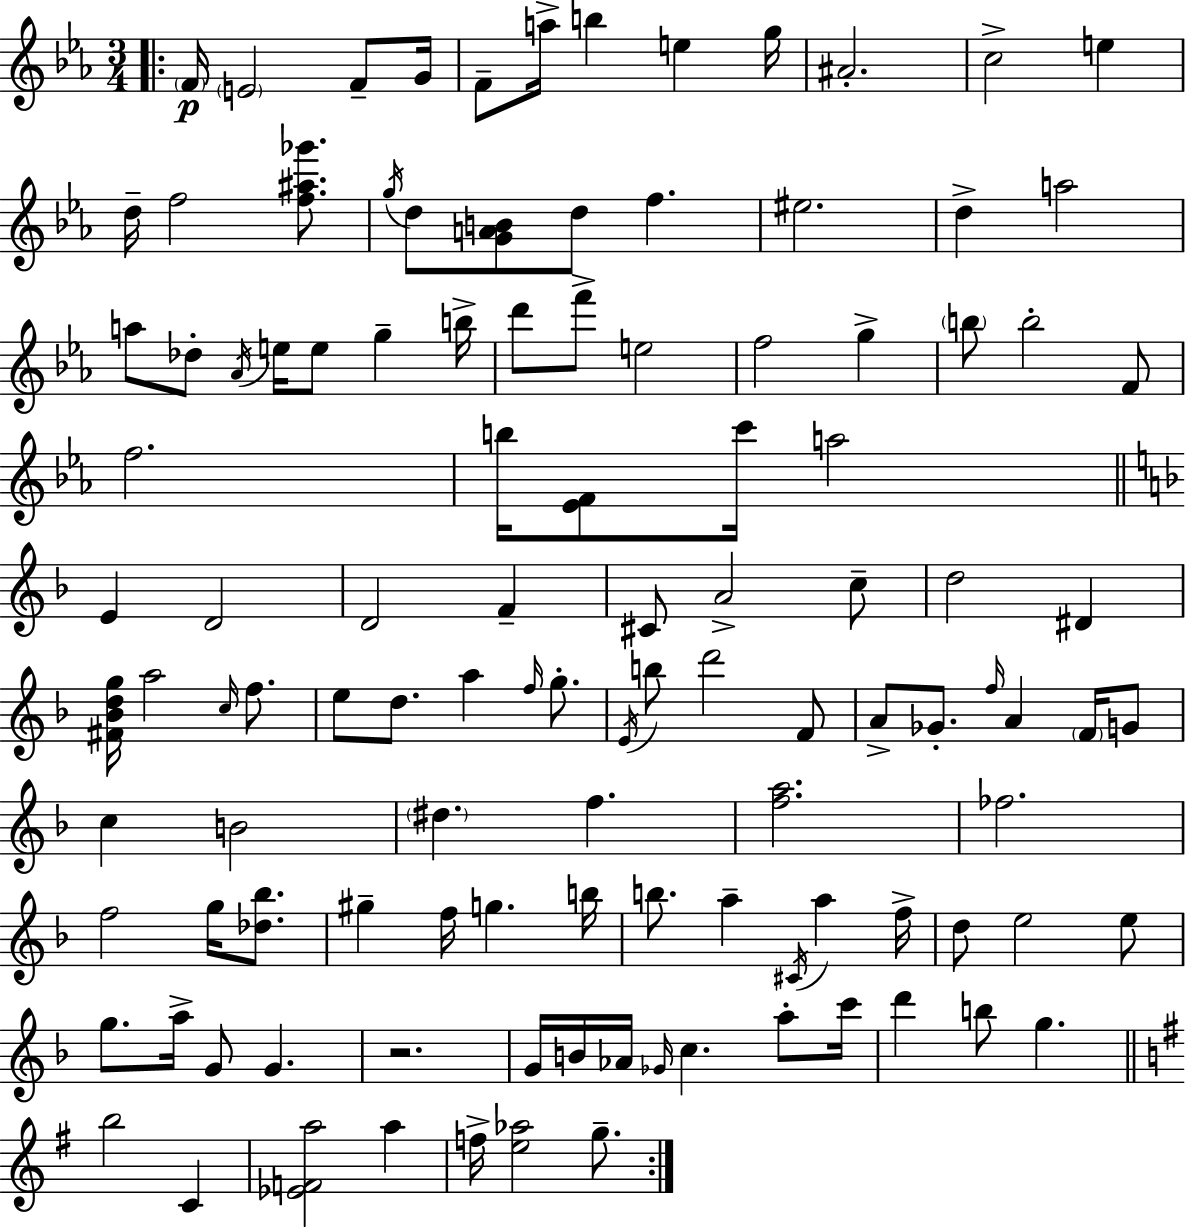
{
  \clef treble
  \numericTimeSignature
  \time 3/4
  \key ees \major
  \repeat volta 2 { \bar ".|:" \parenthesize f'16\p \parenthesize e'2 f'8-- g'16 | f'8-- a''16-> b''4 e''4 g''16 | ais'2.-. | c''2-> e''4 | \break d''16-- f''2 <f'' ais'' ges'''>8. | \acciaccatura { g''16 } d''8 <g' a' b'>8 d''8 f''4. | eis''2. | d''4-> a''2 | \break a''8 des''8-. \acciaccatura { aes'16 } e''16 e''8 g''4-- b''16-> | d'''8 f'''8-> e''2 | f''2 g''4-> | \parenthesize b''8 b''2-. f'8 | \break f''2. | b''16 <ees' f'>8 c'''16 a''2 | \bar "||" \break \key f \major e'4 d'2 | d'2 f'4-- | cis'8 a'2-> c''8-- | d''2 dis'4 | \break <fis' bes' d'' g''>16 a''2 \grace { c''16 } f''8. | e''8 d''8. a''4 \grace { f''16 } g''8.-. | \acciaccatura { e'16 } b''8 d'''2 f'8 | a'8-> ges'8.-. \grace { f''16 } a'4 \parenthesize f'16 g'8 | \break c''4 b'2 | \parenthesize dis''4. f''4. | <f'' a''>2. | fes''2. | \break f''2 g''16 <des'' bes''>8. | gis''4-- f''16 g''4. b''16 | b''8. a''4-- \acciaccatura { cis'16 } a''4 f''16-> | d''8 e''2 e''8 | \break g''8. a''16-> g'8 g'4. | r2. | g'16 b'16 aes'16 \grace { ges'16 } c''4. a''8-. c'''16 | d'''4 b''8 g''4. | \break \bar "||" \break \key g \major b''2 c'4 | <ees' f' a''>2 a''4 | f''16-> <e'' aes''>2 g''8.-- | }
}